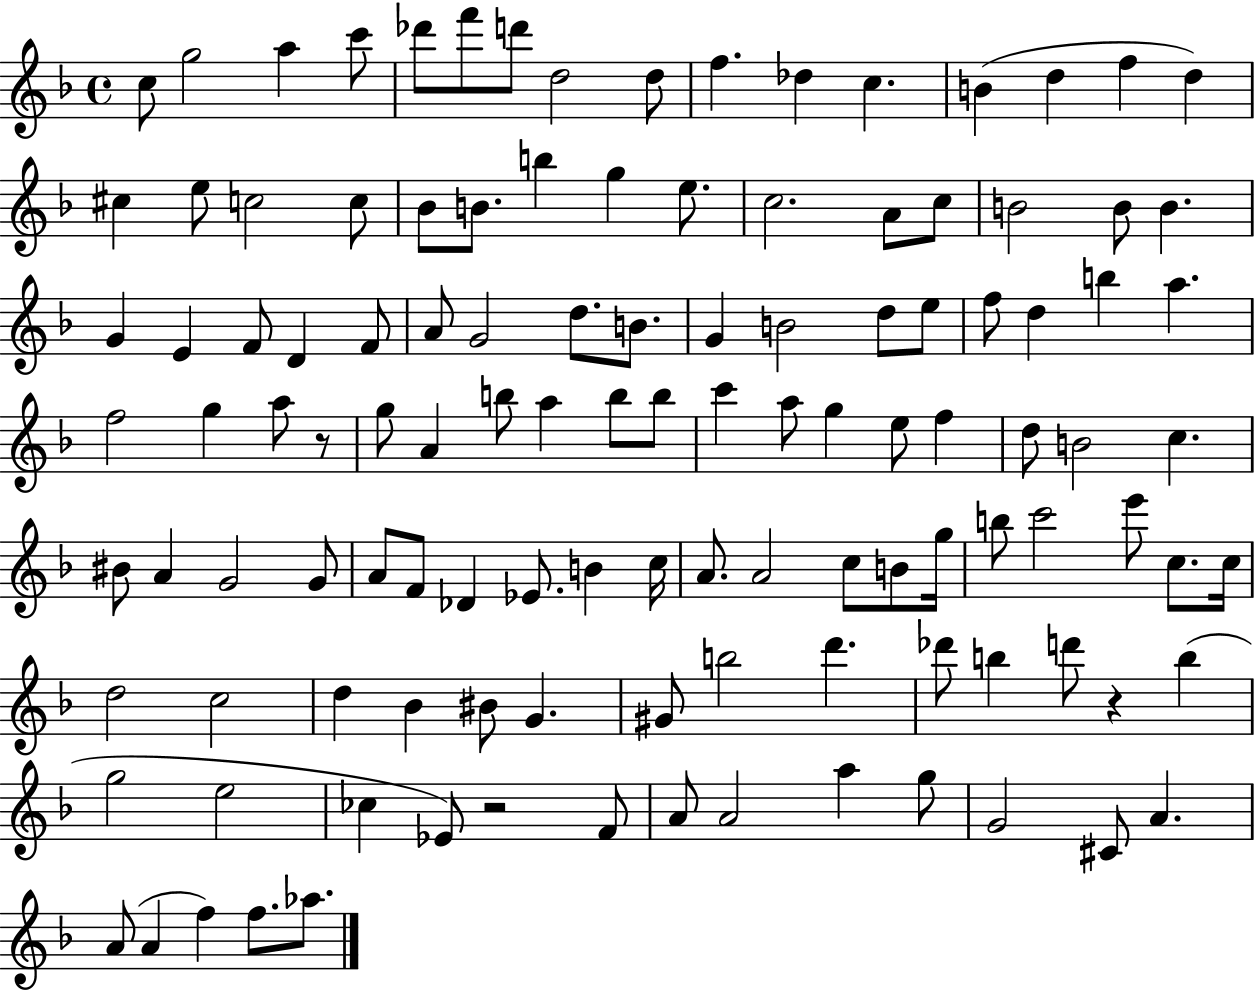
{
  \clef treble
  \time 4/4
  \defaultTimeSignature
  \key f \major
  c''8 g''2 a''4 c'''8 | des'''8 f'''8 d'''8 d''2 d''8 | f''4. des''4 c''4. | b'4( d''4 f''4 d''4) | \break cis''4 e''8 c''2 c''8 | bes'8 b'8. b''4 g''4 e''8. | c''2. a'8 c''8 | b'2 b'8 b'4. | \break g'4 e'4 f'8 d'4 f'8 | a'8 g'2 d''8. b'8. | g'4 b'2 d''8 e''8 | f''8 d''4 b''4 a''4. | \break f''2 g''4 a''8 r8 | g''8 a'4 b''8 a''4 b''8 b''8 | c'''4 a''8 g''4 e''8 f''4 | d''8 b'2 c''4. | \break bis'8 a'4 g'2 g'8 | a'8 f'8 des'4 ees'8. b'4 c''16 | a'8. a'2 c''8 b'8 g''16 | b''8 c'''2 e'''8 c''8. c''16 | \break d''2 c''2 | d''4 bes'4 bis'8 g'4. | gis'8 b''2 d'''4. | des'''8 b''4 d'''8 r4 b''4( | \break g''2 e''2 | ces''4 ees'8) r2 f'8 | a'8 a'2 a''4 g''8 | g'2 cis'8 a'4. | \break a'8( a'4 f''4) f''8. aes''8. | \bar "|."
}